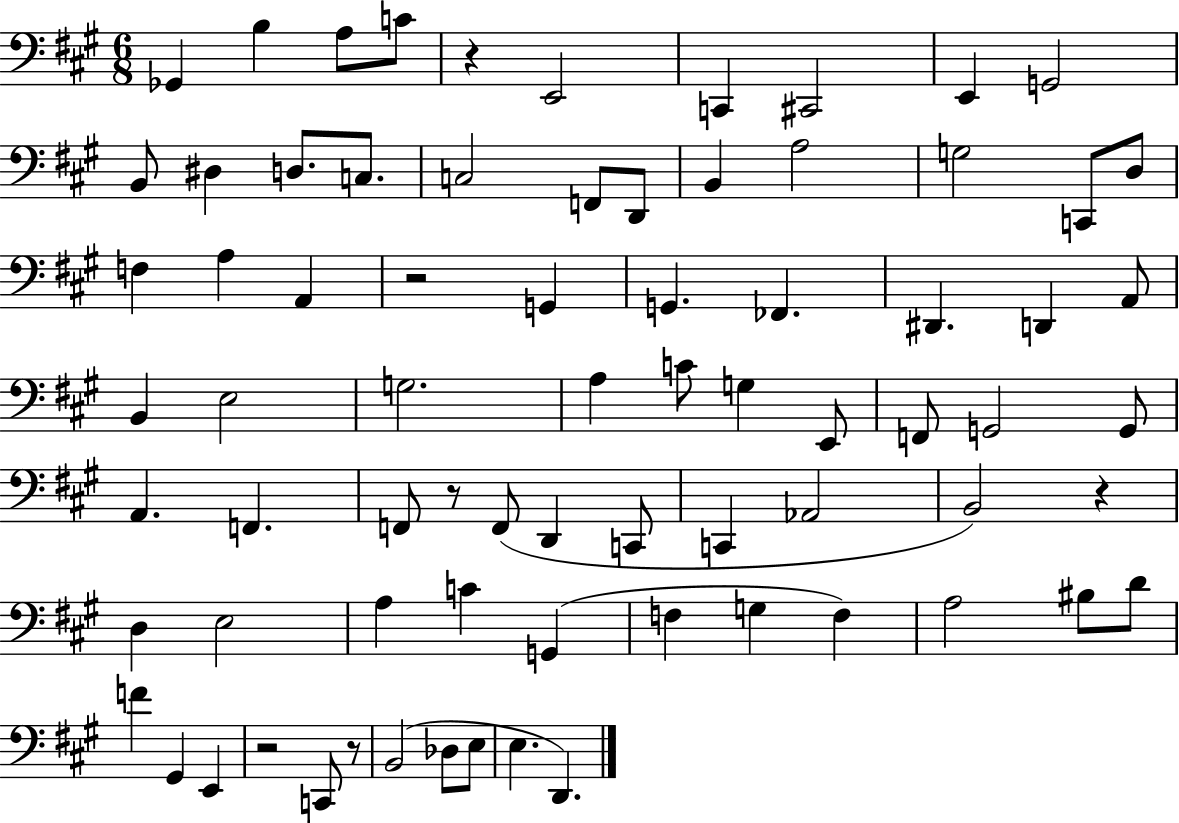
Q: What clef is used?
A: bass